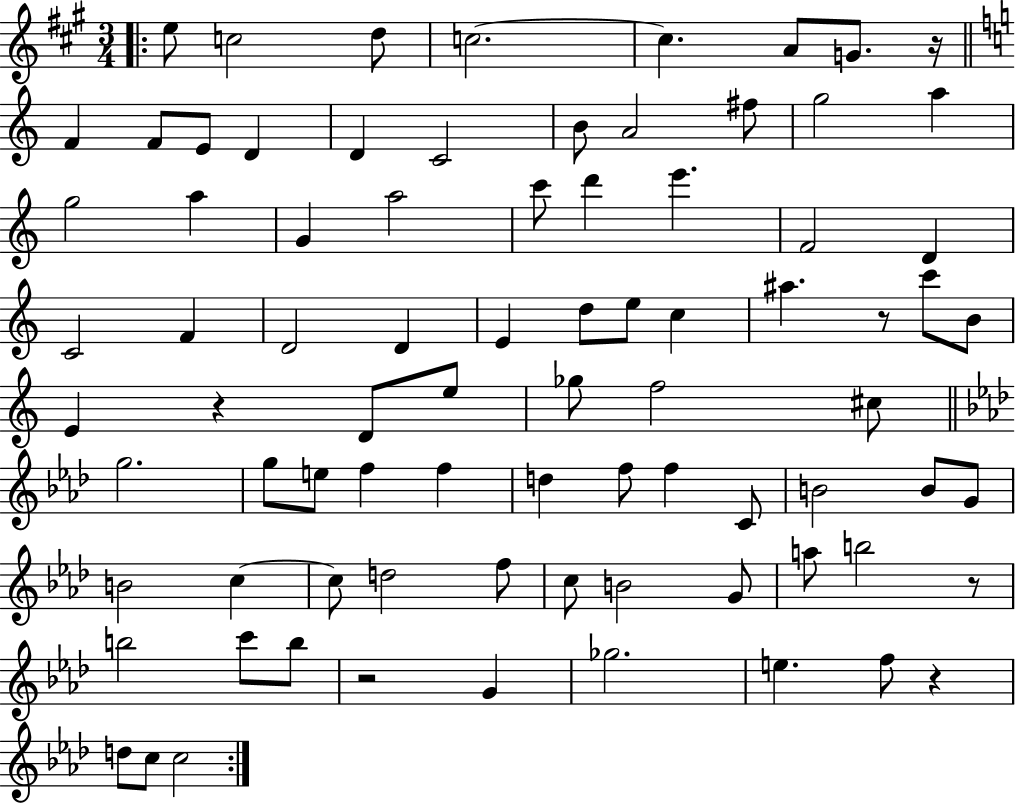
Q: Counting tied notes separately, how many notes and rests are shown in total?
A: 82